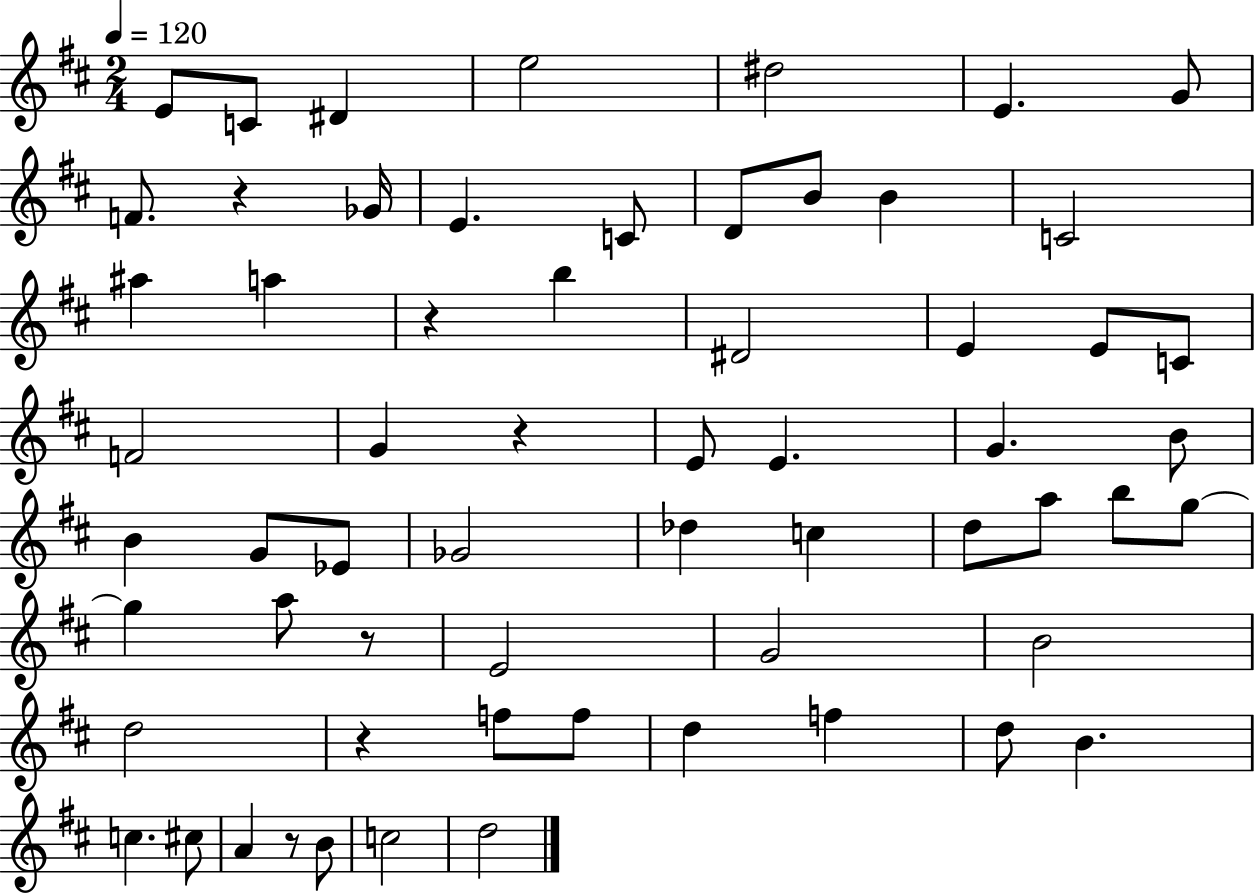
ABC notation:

X:1
T:
M:2/4
L:1/8
Q:1/4=120
K:D
E =C ^D2 | e4 | ^d4 | E3 G |
=F3/2 z2 _G/2 | E3 =C | D B B2 | =C4 |
^a2 =a2 | z2 b2 | ^D4 | E2 E =C |
=F4 | G2 z2 | E E3 | G3 B |
B2 G _E | _G4 | _d2 =c2 | d a b g- |
g2 a z | E4 | G4 | B4 |
d4 | z2 =f =f | d2 =f2 | d B3 |
=c3 ^c | A2 z B | =c4 | d4 |]